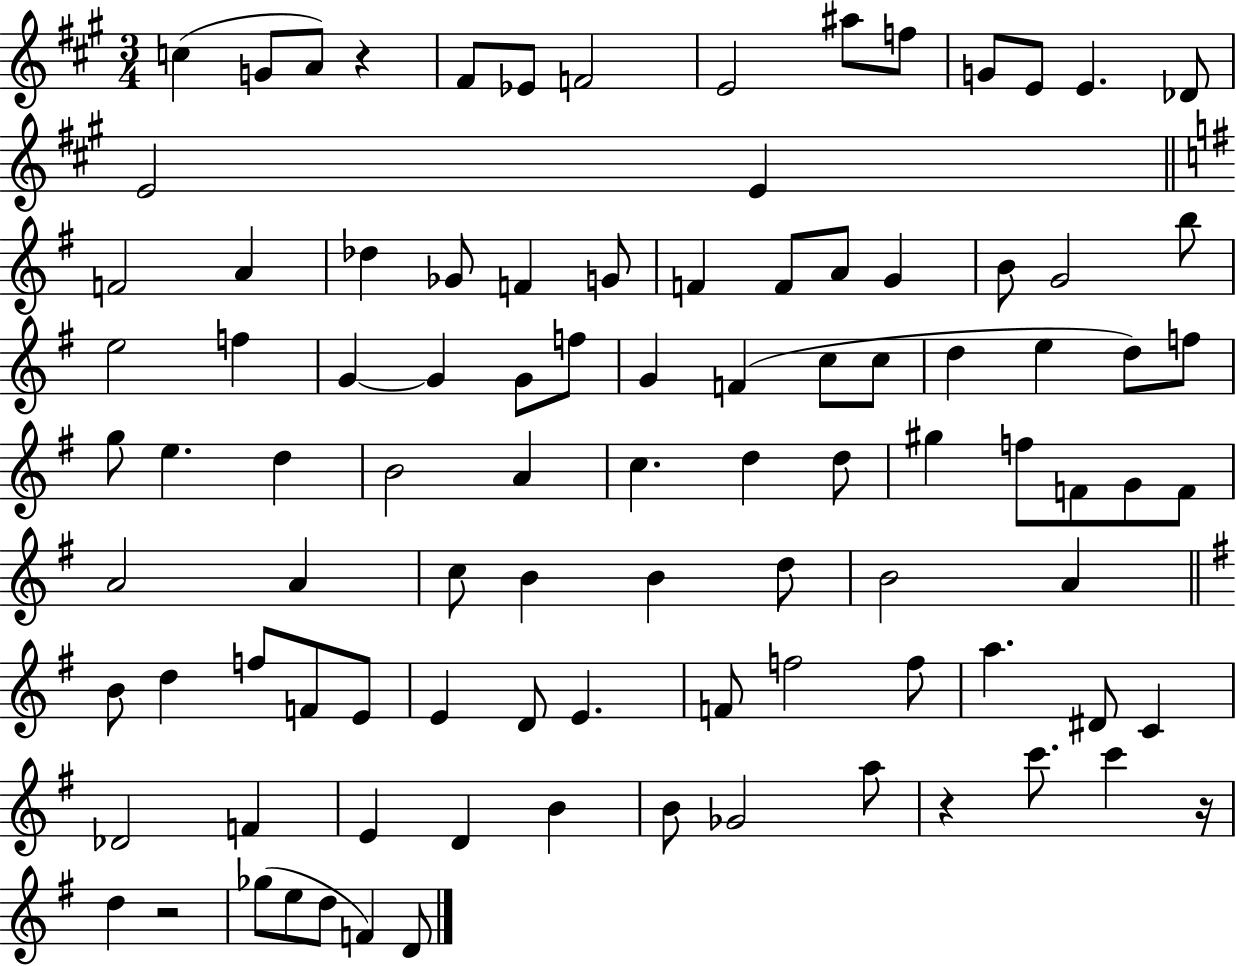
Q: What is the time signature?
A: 3/4